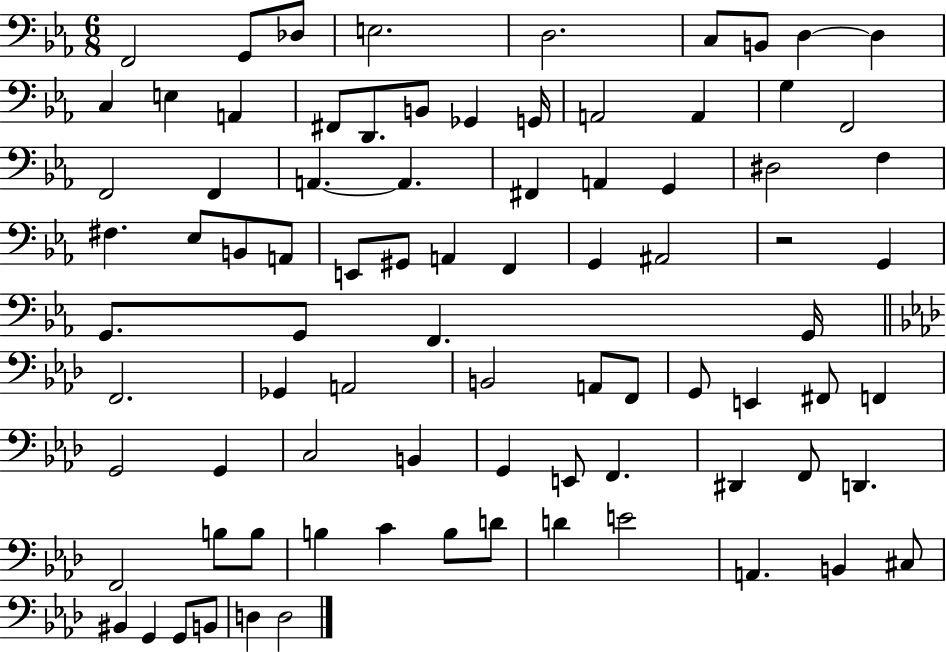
X:1
T:
M:6/8
L:1/8
K:Eb clef=bass
F,,4 G,, _D, | =E,6 | D,6 | C, =B,, D,2- D,2 |
C,2 =E,2 =A,,2 | ^F,, D,,3/2 =B,, _G,,2 =G,,/2 | =A,,4 =A,,2 | G,2 F,,4 |
F,,4 F,,2 | =A,,3- =A,,3 | ^F,,2 =A,,2 G,,2 | ^D,4 F,2 |
^F,3 E, =B,, =A,, | =E,, ^G,, =A,,2 F,,2 | G,,2 ^A,,4 | z4 G,,2 |
G,,3/2 G,, F,,3 G,,/2 ||
K:Ab clef=bass
F,,6 | _G,,2 =A,,4 | =B,,4 =A,, F,, | G,, =E,,2 ^F,, =F,,2 |
G,,4 G,,2 | C,4 =B,,2 | G,,2 =E,, F,,3 | ^D,,2 F,, =D,,3 |
F,,4 =B, =B, | =B,2 C2 =B, =D | =D2 =E4 | =A,,3 =B,,2 ^C, |
^B,,2 G,,2 G,, =B,, | =D,2 =D,4 |]